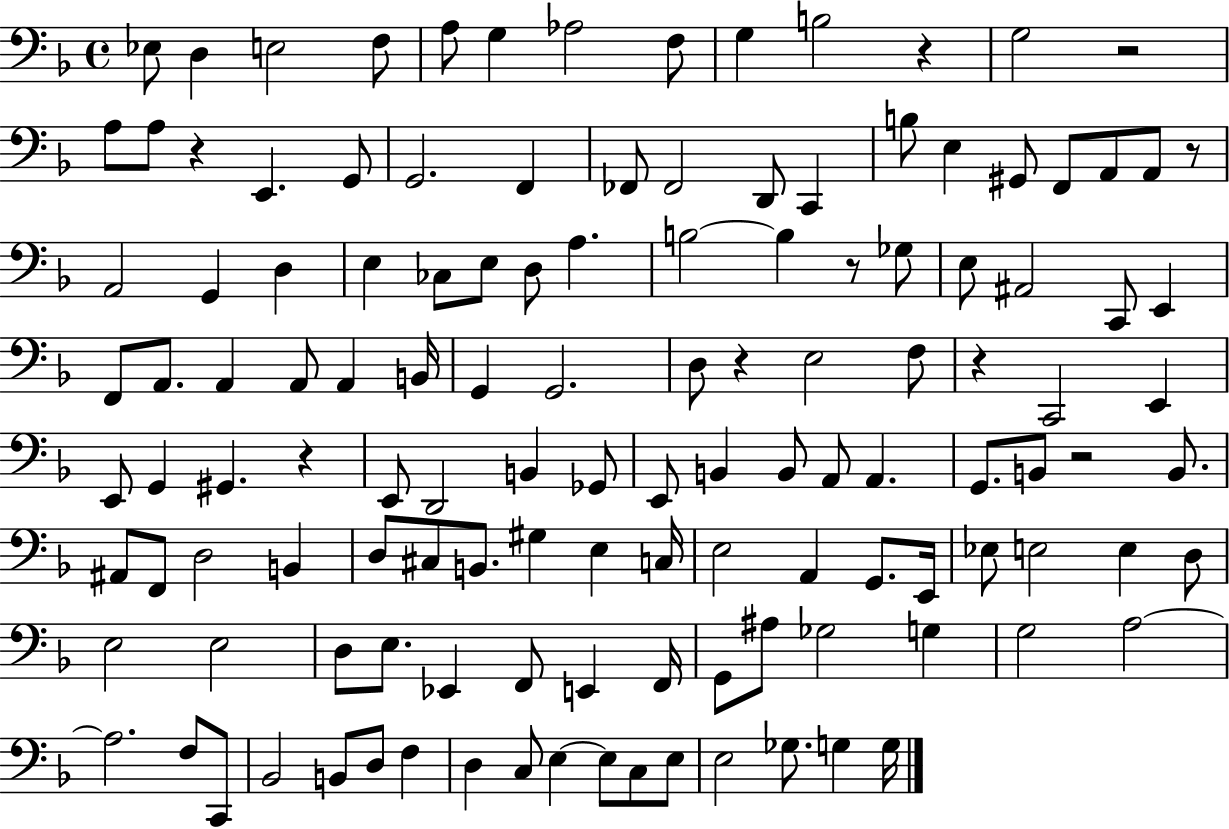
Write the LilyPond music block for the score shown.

{
  \clef bass
  \time 4/4
  \defaultTimeSignature
  \key f \major
  ees8 d4 e2 f8 | a8 g4 aes2 f8 | g4 b2 r4 | g2 r2 | \break a8 a8 r4 e,4. g,8 | g,2. f,4 | fes,8 fes,2 d,8 c,4 | b8 e4 gis,8 f,8 a,8 a,8 r8 | \break a,2 g,4 d4 | e4 ces8 e8 d8 a4. | b2~ b4 r8 ges8 | e8 ais,2 c,8 e,4 | \break f,8 a,8. a,4 a,8 a,4 b,16 | g,4 g,2. | d8 r4 e2 f8 | r4 c,2 e,4 | \break e,8 g,4 gis,4. r4 | e,8 d,2 b,4 ges,8 | e,8 b,4 b,8 a,8 a,4. | g,8. b,8 r2 b,8. | \break ais,8 f,8 d2 b,4 | d8 cis8 b,8. gis4 e4 c16 | e2 a,4 g,8. e,16 | ees8 e2 e4 d8 | \break e2 e2 | d8 e8. ees,4 f,8 e,4 f,16 | g,8 ais8 ges2 g4 | g2 a2~ | \break a2. f8 c,8 | bes,2 b,8 d8 f4 | d4 c8 e4~ e8 c8 e8 | e2 ges8. g4 g16 | \break \bar "|."
}